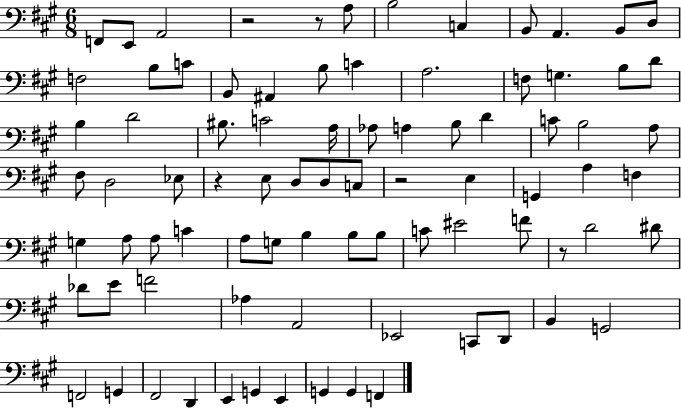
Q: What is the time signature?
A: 6/8